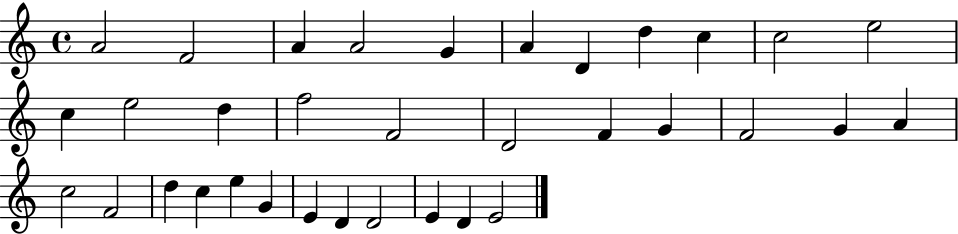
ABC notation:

X:1
T:
M:C
L:1/8
K:C
A4 F4 | A2 A4 G2 | A2 D2 d2 c2 | c4 e4 |
c2 e4 d2 | f4 F4 | D4 F2 G2 | F4 G2 A2 |
c4 F4 | d2 c2 e2 G2 | E2 D2 D4 | E2 D2 E4 |]